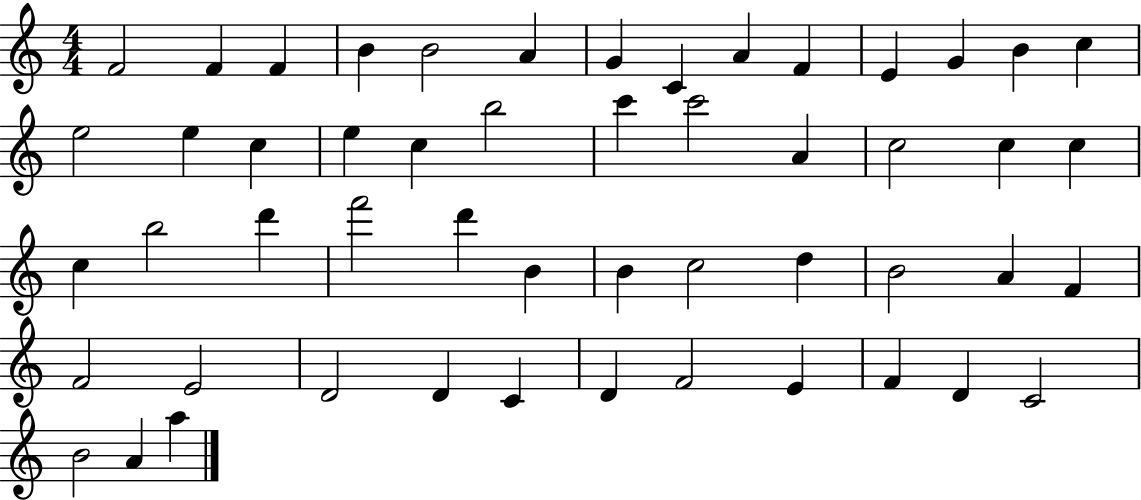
F4/h F4/q F4/q B4/q B4/h A4/q G4/q C4/q A4/q F4/q E4/q G4/q B4/q C5/q E5/h E5/q C5/q E5/q C5/q B5/h C6/q C6/h A4/q C5/h C5/q C5/q C5/q B5/h D6/q F6/h D6/q B4/q B4/q C5/h D5/q B4/h A4/q F4/q F4/h E4/h D4/h D4/q C4/q D4/q F4/h E4/q F4/q D4/q C4/h B4/h A4/q A5/q